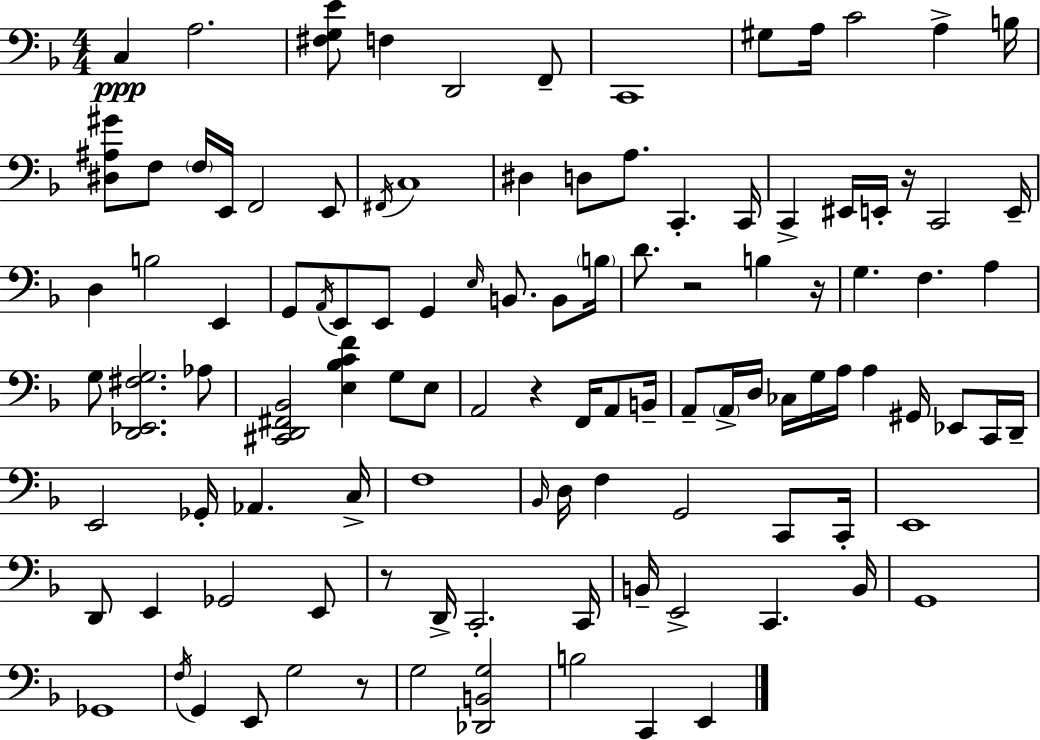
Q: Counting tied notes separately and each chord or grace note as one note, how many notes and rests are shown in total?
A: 109